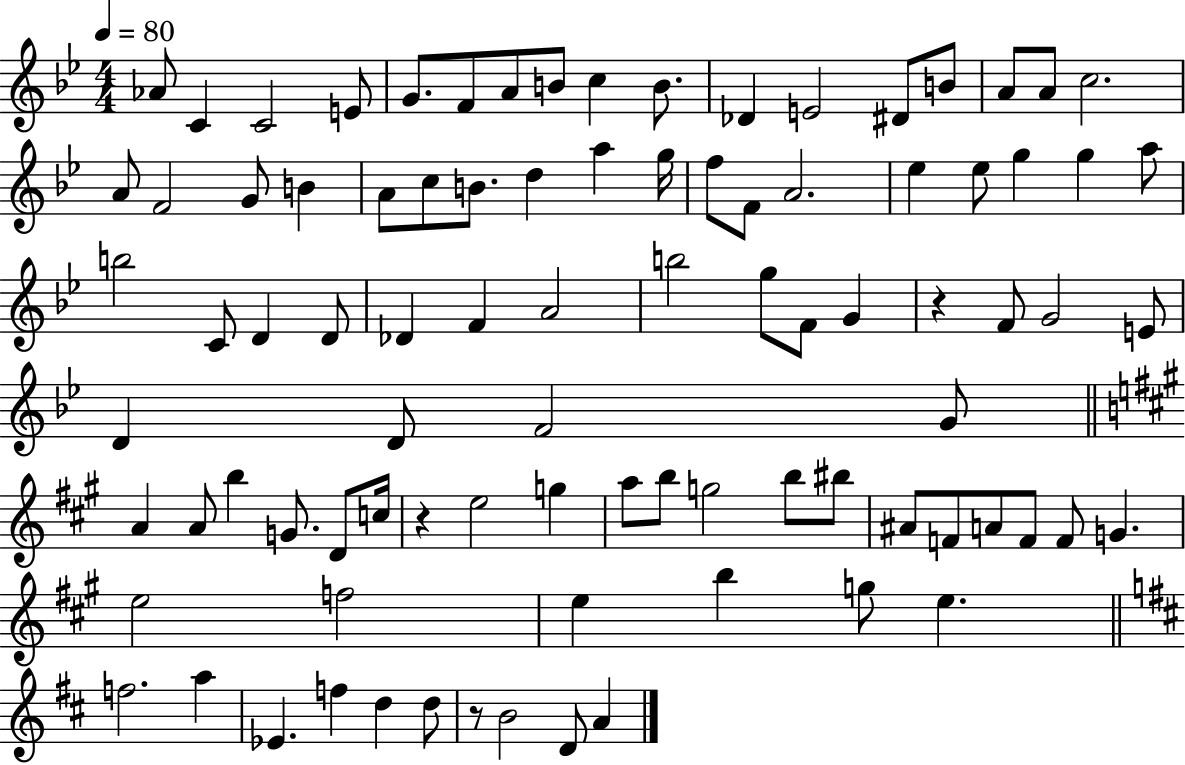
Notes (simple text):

Ab4/e C4/q C4/h E4/e G4/e. F4/e A4/e B4/e C5/q B4/e. Db4/q E4/h D#4/e B4/e A4/e A4/e C5/h. A4/e F4/h G4/e B4/q A4/e C5/e B4/e. D5/q A5/q G5/s F5/e F4/e A4/h. Eb5/q Eb5/e G5/q G5/q A5/e B5/h C4/e D4/q D4/e Db4/q F4/q A4/h B5/h G5/e F4/e G4/q R/q F4/e G4/h E4/e D4/q D4/e F4/h G4/e A4/q A4/e B5/q G4/e. D4/e C5/s R/q E5/h G5/q A5/e B5/e G5/h B5/e B#5/e A#4/e F4/e A4/e F4/e F4/e G4/q. E5/h F5/h E5/q B5/q G5/e E5/q. F5/h. A5/q Eb4/q. F5/q D5/q D5/e R/e B4/h D4/e A4/q